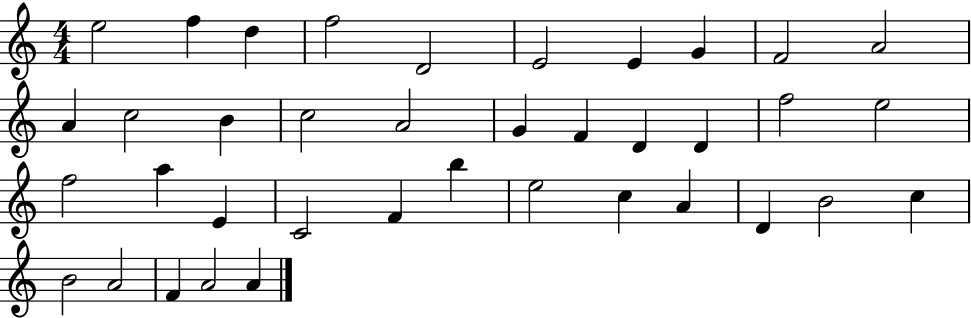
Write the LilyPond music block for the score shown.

{
  \clef treble
  \numericTimeSignature
  \time 4/4
  \key c \major
  e''2 f''4 d''4 | f''2 d'2 | e'2 e'4 g'4 | f'2 a'2 | \break a'4 c''2 b'4 | c''2 a'2 | g'4 f'4 d'4 d'4 | f''2 e''2 | \break f''2 a''4 e'4 | c'2 f'4 b''4 | e''2 c''4 a'4 | d'4 b'2 c''4 | \break b'2 a'2 | f'4 a'2 a'4 | \bar "|."
}